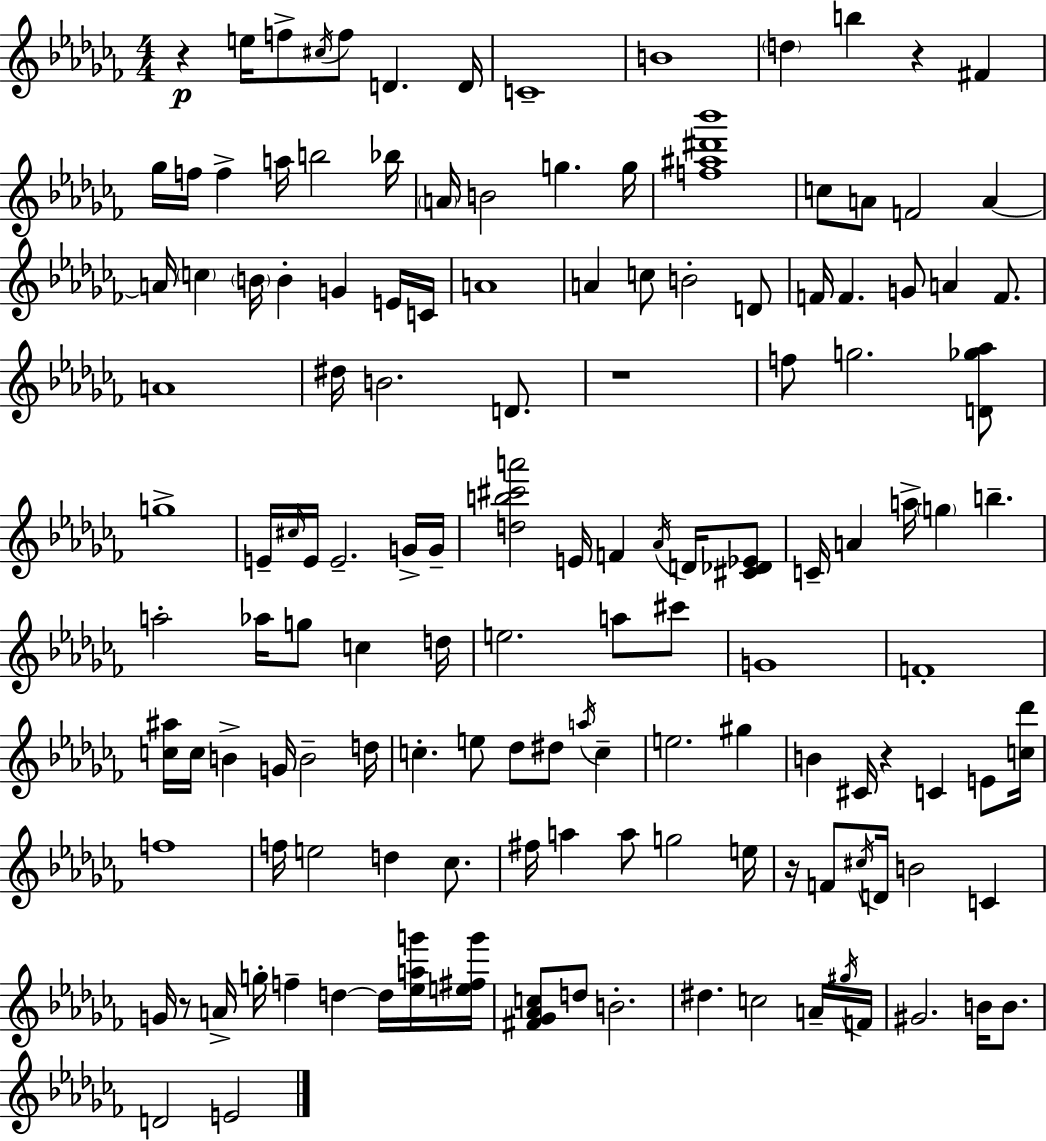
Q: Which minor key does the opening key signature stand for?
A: Ab minor